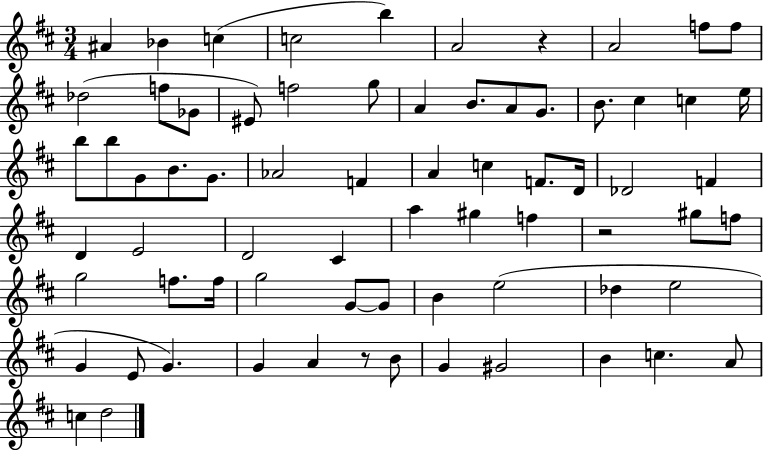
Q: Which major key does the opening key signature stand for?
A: D major